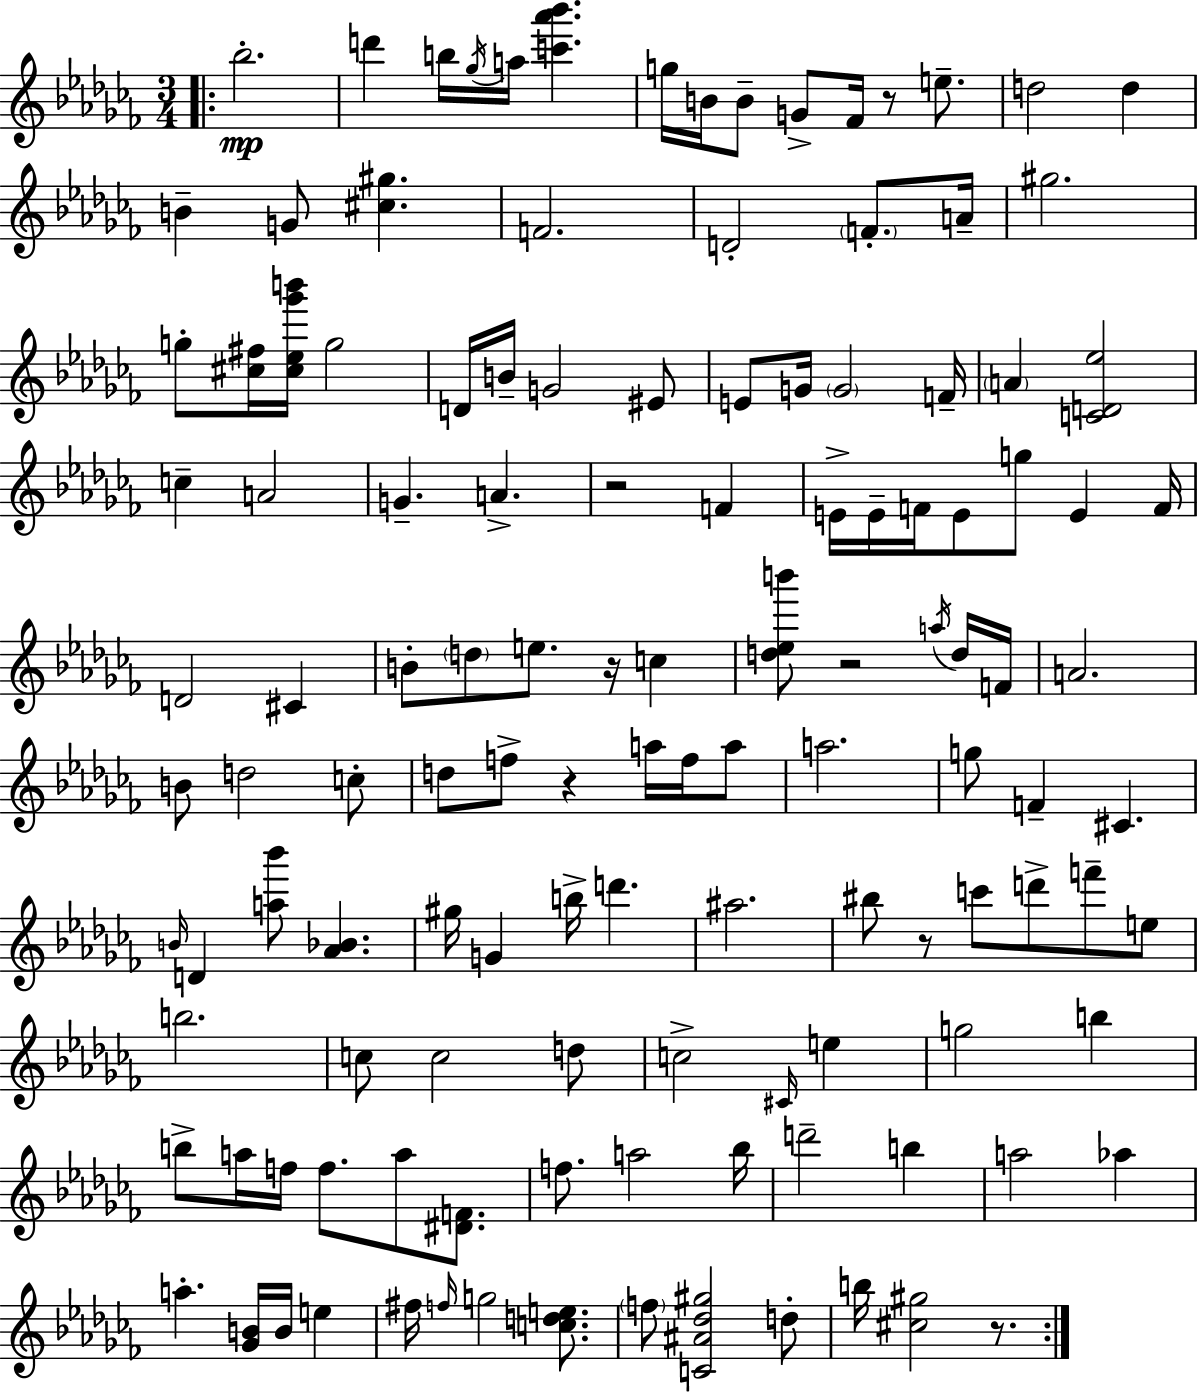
{
  \clef treble
  \numericTimeSignature
  \time 3/4
  \key aes \minor
  \repeat volta 2 { \bar ".|:" bes''2.-.\mp | d'''4 b''16 \acciaccatura { ges''16 } a''16 <c''' aes''' bes'''>4. | g''16 b'16 b'8-- g'8-> fes'16 r8 e''8.-- | d''2 d''4 | \break b'4-- g'8 <cis'' gis''>4. | f'2. | d'2-. \parenthesize f'8.-. a'16-- | gis''2. | \break g''8-. <cis'' fis''>16 <cis'' ees'' ges''' b'''>16 g''2 | d'16 b'16-- g'2 eis'8 | e'8 g'16 \parenthesize g'2 f'16-- | \parenthesize a'4 <c' d' ees''>2 | \break c''4-- a'2 | g'4.-- a'4.-> | r2 f'4 | e'16-> e'16-- f'16 e'8 g''8 e'4 f'16 | \break d'2 cis'4 | b'8-. \parenthesize d''8 e''8. r16 c''4 | <d'' ees'' b'''>8 r2 \acciaccatura { a''16 } d''16 f'16 | a'2. | \break b'8 d''2 c''8-. | d''8 f''8-> r4 a''16 f''16 a''8 | a''2. | g''8 f'4-- cis'4. | \break \grace { b'16 } d'4 <a'' bes'''>8 <aes' bes'>4. | gis''16 g'4 b''16-> d'''4. | ais''2. | bis''8 r8 c'''8 d'''8-> f'''8-- e''8 | \break b''2. | c''8 c''2 d''8 | c''2-> \grace { cis'16 } e''4 | g''2 b''4 | \break b''8-> a''16 f''16 f''8. a''8 <dis' f'>8. | f''8. a''2 bes''16 | d'''2-- b''4 | a''2 aes''4 | \break a''4.-. <ges' b'>16 b'16 e''4 | fis''16 \grace { f''16 } g''2 <c'' d'' e''>8. | \parenthesize f''8 <c' ais' des'' gis''>2 d''8-. | b''16 <cis'' gis''>2 r8. | \break }
}